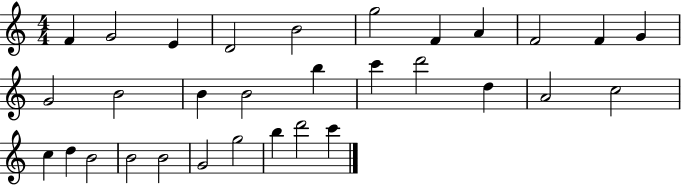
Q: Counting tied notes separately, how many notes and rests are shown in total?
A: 31